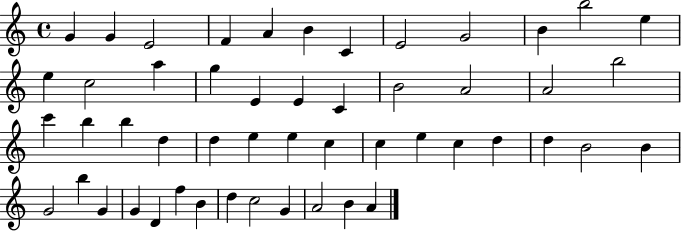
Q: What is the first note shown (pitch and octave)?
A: G4